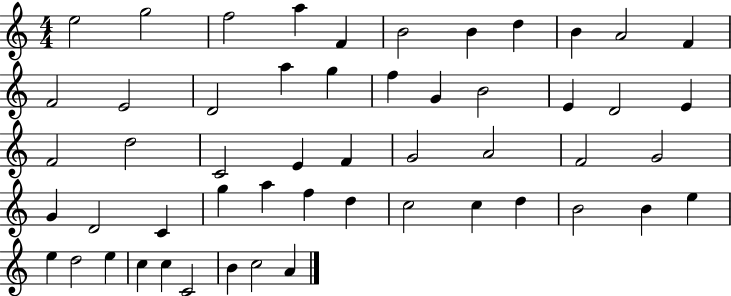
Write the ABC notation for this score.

X:1
T:
M:4/4
L:1/8
K:C
e4 g4 | f4 a2 F2 | B4 B2 d2 | B2 A4 F2 |
F4 E4 | D4 a2 g2 | f2 G2 B4 | E2 D4 E2 |
F4 d4 | C4 E2 F2 | G4 A4 | F4 G4 |
G2 D4 C2 | g2 a2 f2 d2 | c4 c2 d2 | B4 B2 e2 |
e2 d4 e2 | c2 c2 C4 | B2 c4 A2 |]